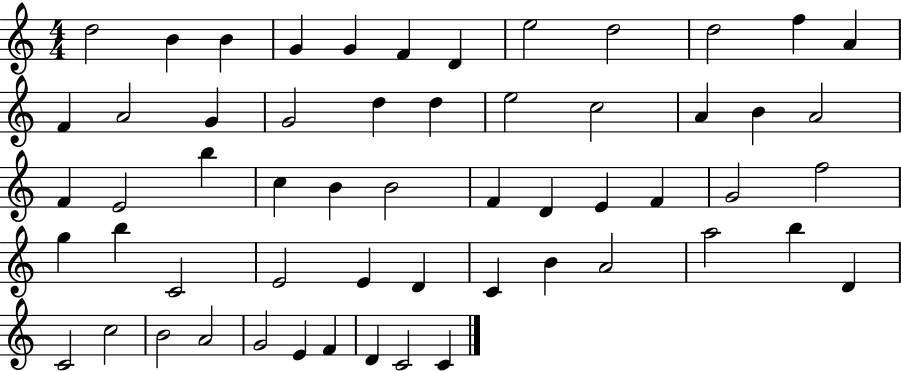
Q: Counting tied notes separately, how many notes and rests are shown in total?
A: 57